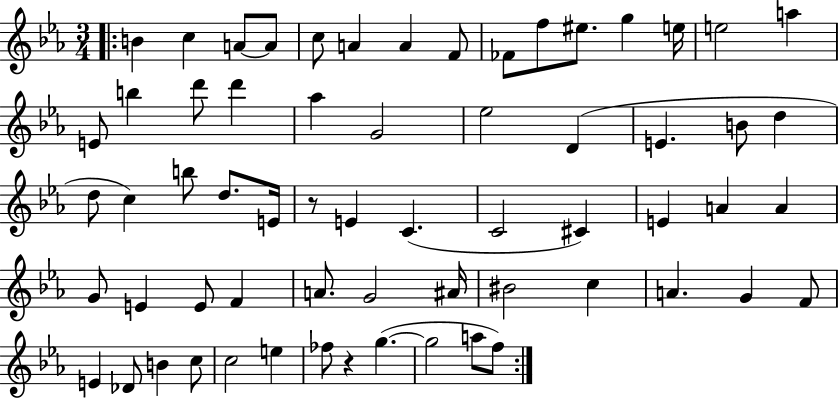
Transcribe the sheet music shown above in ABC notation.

X:1
T:
M:3/4
L:1/8
K:Eb
|: =B2 c2 =A- =A | c =A2 =A2 F | _F =f ^e3/2 g2 =e/2 | =e4 =a2 |
=E =b2 d' d'2 | a2 G4 | e4 (D2 | =E3 =B d2 |
d c2) =b d3/2 =E/2 | z =E2 (C3 | C4 ^C2) | =E2 =A2 =A2 |
G =E2 =E F2 | =A3/2 G4 ^A/2 | ^B4 c2 | =A3 G2 F |
=E2 _D =B2 c | c4 =e2 | _f z2 (g3- | g4 =a f) :|